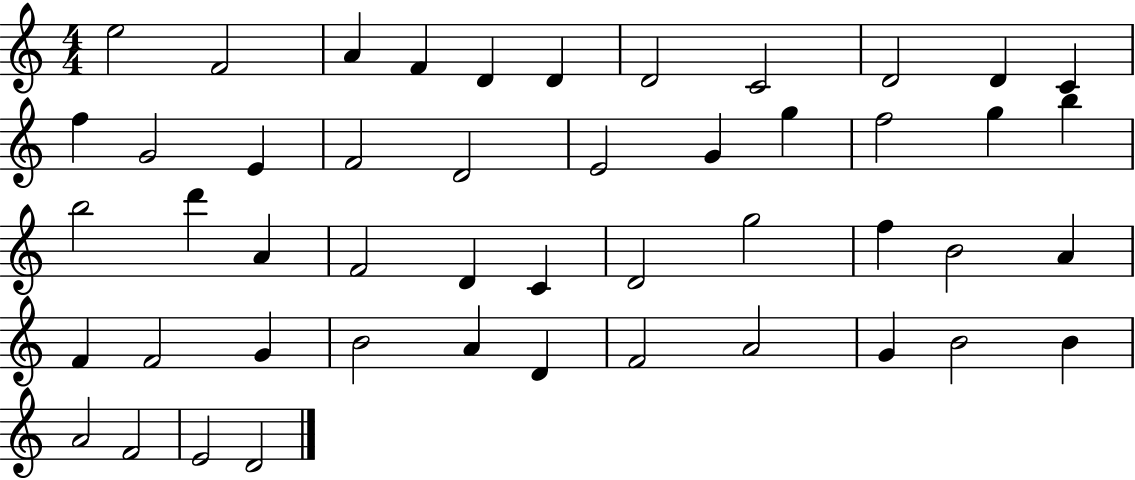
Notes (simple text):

E5/h F4/h A4/q F4/q D4/q D4/q D4/h C4/h D4/h D4/q C4/q F5/q G4/h E4/q F4/h D4/h E4/h G4/q G5/q F5/h G5/q B5/q B5/h D6/q A4/q F4/h D4/q C4/q D4/h G5/h F5/q B4/h A4/q F4/q F4/h G4/q B4/h A4/q D4/q F4/h A4/h G4/q B4/h B4/q A4/h F4/h E4/h D4/h